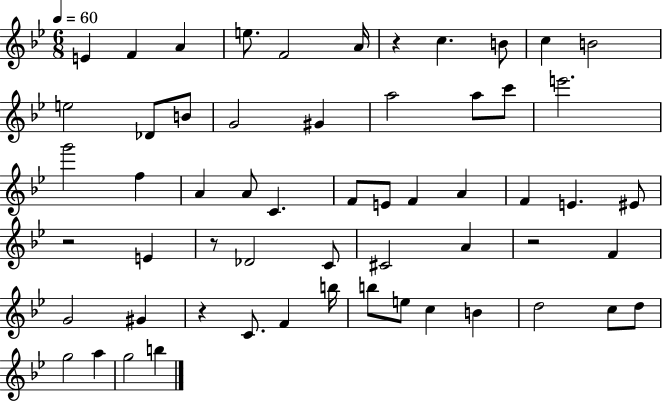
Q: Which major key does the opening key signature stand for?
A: Bb major